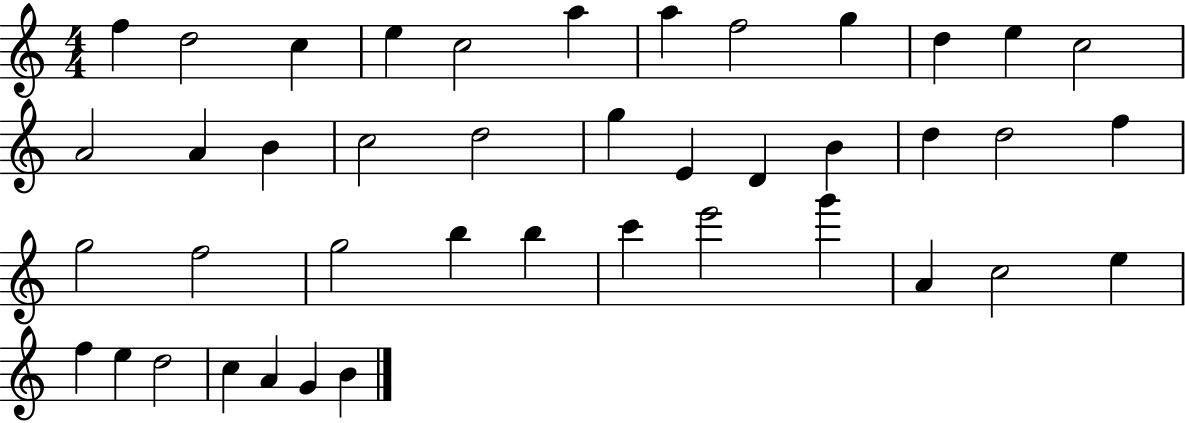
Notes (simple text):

F5/q D5/h C5/q E5/q C5/h A5/q A5/q F5/h G5/q D5/q E5/q C5/h A4/h A4/q B4/q C5/h D5/h G5/q E4/q D4/q B4/q D5/q D5/h F5/q G5/h F5/h G5/h B5/q B5/q C6/q E6/h G6/q A4/q C5/h E5/q F5/q E5/q D5/h C5/q A4/q G4/q B4/q